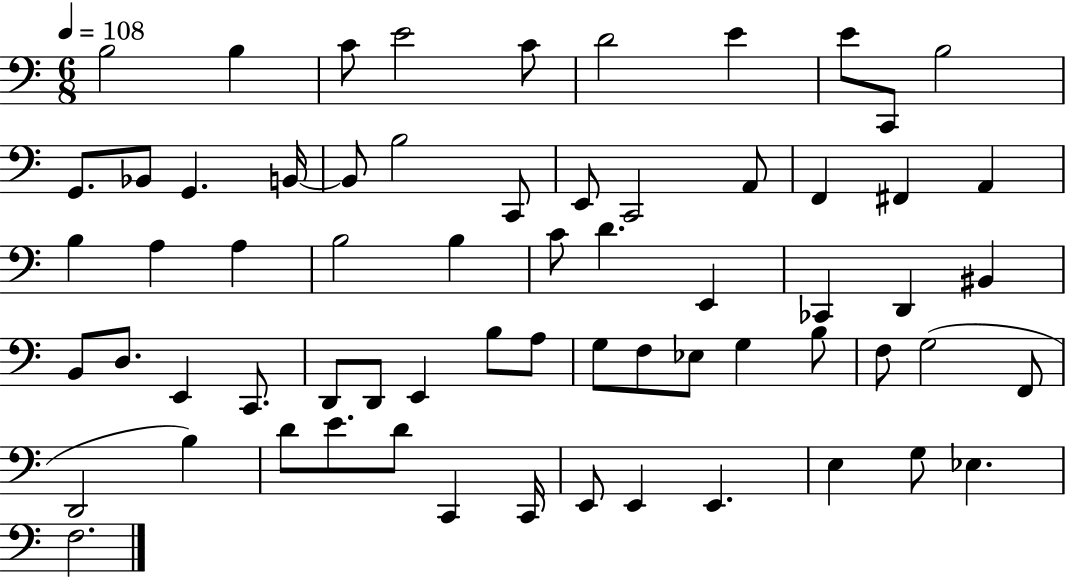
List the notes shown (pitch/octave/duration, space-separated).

B3/h B3/q C4/e E4/h C4/e D4/h E4/q E4/e C2/e B3/h G2/e. Bb2/e G2/q. B2/s B2/e B3/h C2/e E2/e C2/h A2/e F2/q F#2/q A2/q B3/q A3/q A3/q B3/h B3/q C4/e D4/q. E2/q Cb2/q D2/q B#2/q B2/e D3/e. E2/q C2/e. D2/e D2/e E2/q B3/e A3/e G3/e F3/e Eb3/e G3/q B3/e F3/e G3/h F2/e D2/h B3/q D4/e E4/e. D4/e C2/q C2/s E2/e E2/q E2/q. E3/q G3/e Eb3/q. F3/h.